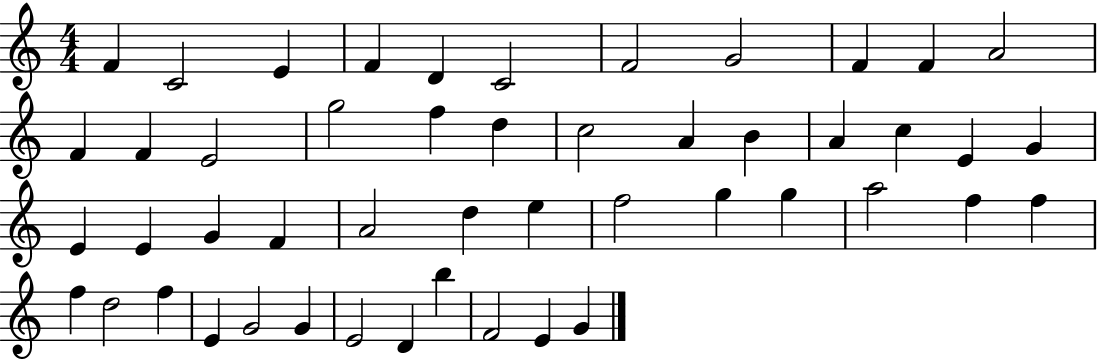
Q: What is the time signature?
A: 4/4